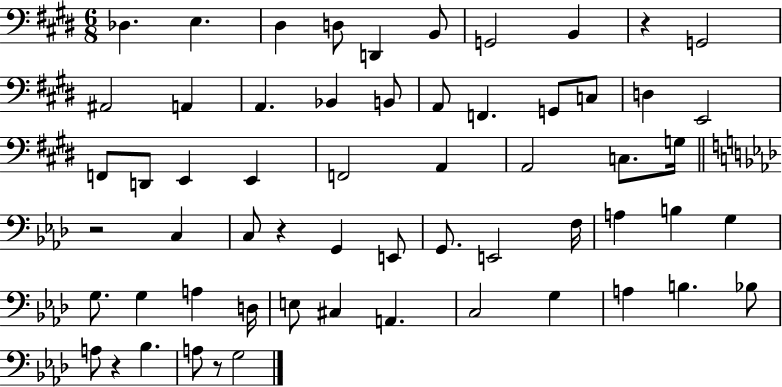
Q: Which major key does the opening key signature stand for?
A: E major